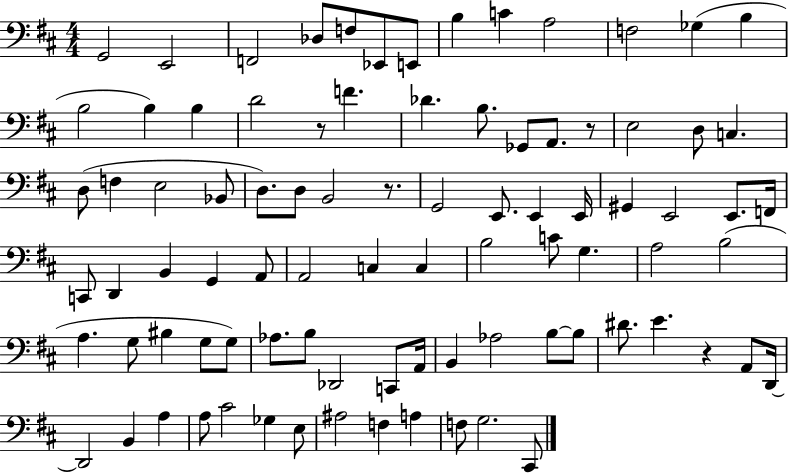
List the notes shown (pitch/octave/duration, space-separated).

G2/h E2/h F2/h Db3/e F3/e Eb2/e E2/e B3/q C4/q A3/h F3/h Gb3/q B3/q B3/h B3/q B3/q D4/h R/e F4/q. Db4/q. B3/e. Gb2/e A2/e. R/e E3/h D3/e C3/q. D3/e F3/q E3/h Bb2/e D3/e. D3/e B2/h R/e. G2/h E2/e. E2/q E2/s G#2/q E2/h E2/e. F2/s C2/e D2/q B2/q G2/q A2/e A2/h C3/q C3/q B3/h C4/e G3/q. A3/h B3/h A3/q. G3/e B#3/q G3/e G3/e Ab3/e. B3/e Db2/h C2/e A2/s B2/q Ab3/h B3/e B3/e D#4/e. E4/q. R/q A2/e D2/s D2/h B2/q A3/q A3/e C#4/h Gb3/q E3/e A#3/h F3/q A3/q F3/e G3/h. C#2/e